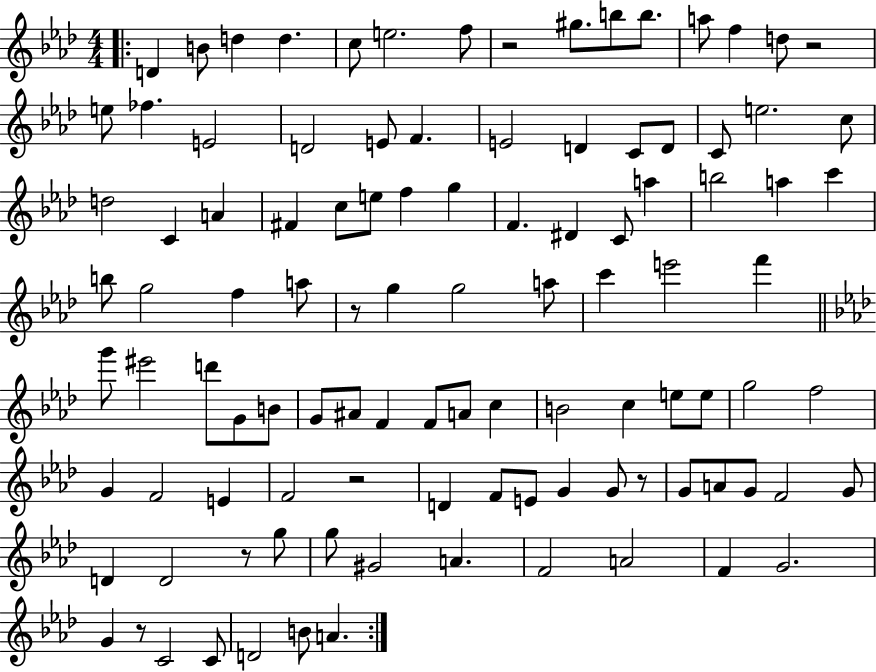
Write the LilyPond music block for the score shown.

{
  \clef treble
  \numericTimeSignature
  \time 4/4
  \key aes \major
  \repeat volta 2 { \bar ".|:" d'4 b'8 d''4 d''4. | c''8 e''2. f''8 | r2 gis''8. b''8 b''8. | a''8 f''4 d''8 r2 | \break e''8 fes''4. e'2 | d'2 e'8 f'4. | e'2 d'4 c'8 d'8 | c'8 e''2. c''8 | \break d''2 c'4 a'4 | fis'4 c''8 e''8 f''4 g''4 | f'4. dis'4 c'8 a''4 | b''2 a''4 c'''4 | \break b''8 g''2 f''4 a''8 | r8 g''4 g''2 a''8 | c'''4 e'''2 f'''4 | \bar "||" \break \key aes \major g'''8 eis'''2 d'''8 g'8 b'8 | g'8 ais'8 f'4 f'8 a'8 c''4 | b'2 c''4 e''8 e''8 | g''2 f''2 | \break g'4 f'2 e'4 | f'2 r2 | d'4 f'8 e'8 g'4 g'8 r8 | g'8 a'8 g'8 f'2 g'8 | \break d'4 d'2 r8 g''8 | g''8 gis'2 a'4. | f'2 a'2 | f'4 g'2. | \break g'4 r8 c'2 c'8 | d'2 b'8 a'4. | }
}